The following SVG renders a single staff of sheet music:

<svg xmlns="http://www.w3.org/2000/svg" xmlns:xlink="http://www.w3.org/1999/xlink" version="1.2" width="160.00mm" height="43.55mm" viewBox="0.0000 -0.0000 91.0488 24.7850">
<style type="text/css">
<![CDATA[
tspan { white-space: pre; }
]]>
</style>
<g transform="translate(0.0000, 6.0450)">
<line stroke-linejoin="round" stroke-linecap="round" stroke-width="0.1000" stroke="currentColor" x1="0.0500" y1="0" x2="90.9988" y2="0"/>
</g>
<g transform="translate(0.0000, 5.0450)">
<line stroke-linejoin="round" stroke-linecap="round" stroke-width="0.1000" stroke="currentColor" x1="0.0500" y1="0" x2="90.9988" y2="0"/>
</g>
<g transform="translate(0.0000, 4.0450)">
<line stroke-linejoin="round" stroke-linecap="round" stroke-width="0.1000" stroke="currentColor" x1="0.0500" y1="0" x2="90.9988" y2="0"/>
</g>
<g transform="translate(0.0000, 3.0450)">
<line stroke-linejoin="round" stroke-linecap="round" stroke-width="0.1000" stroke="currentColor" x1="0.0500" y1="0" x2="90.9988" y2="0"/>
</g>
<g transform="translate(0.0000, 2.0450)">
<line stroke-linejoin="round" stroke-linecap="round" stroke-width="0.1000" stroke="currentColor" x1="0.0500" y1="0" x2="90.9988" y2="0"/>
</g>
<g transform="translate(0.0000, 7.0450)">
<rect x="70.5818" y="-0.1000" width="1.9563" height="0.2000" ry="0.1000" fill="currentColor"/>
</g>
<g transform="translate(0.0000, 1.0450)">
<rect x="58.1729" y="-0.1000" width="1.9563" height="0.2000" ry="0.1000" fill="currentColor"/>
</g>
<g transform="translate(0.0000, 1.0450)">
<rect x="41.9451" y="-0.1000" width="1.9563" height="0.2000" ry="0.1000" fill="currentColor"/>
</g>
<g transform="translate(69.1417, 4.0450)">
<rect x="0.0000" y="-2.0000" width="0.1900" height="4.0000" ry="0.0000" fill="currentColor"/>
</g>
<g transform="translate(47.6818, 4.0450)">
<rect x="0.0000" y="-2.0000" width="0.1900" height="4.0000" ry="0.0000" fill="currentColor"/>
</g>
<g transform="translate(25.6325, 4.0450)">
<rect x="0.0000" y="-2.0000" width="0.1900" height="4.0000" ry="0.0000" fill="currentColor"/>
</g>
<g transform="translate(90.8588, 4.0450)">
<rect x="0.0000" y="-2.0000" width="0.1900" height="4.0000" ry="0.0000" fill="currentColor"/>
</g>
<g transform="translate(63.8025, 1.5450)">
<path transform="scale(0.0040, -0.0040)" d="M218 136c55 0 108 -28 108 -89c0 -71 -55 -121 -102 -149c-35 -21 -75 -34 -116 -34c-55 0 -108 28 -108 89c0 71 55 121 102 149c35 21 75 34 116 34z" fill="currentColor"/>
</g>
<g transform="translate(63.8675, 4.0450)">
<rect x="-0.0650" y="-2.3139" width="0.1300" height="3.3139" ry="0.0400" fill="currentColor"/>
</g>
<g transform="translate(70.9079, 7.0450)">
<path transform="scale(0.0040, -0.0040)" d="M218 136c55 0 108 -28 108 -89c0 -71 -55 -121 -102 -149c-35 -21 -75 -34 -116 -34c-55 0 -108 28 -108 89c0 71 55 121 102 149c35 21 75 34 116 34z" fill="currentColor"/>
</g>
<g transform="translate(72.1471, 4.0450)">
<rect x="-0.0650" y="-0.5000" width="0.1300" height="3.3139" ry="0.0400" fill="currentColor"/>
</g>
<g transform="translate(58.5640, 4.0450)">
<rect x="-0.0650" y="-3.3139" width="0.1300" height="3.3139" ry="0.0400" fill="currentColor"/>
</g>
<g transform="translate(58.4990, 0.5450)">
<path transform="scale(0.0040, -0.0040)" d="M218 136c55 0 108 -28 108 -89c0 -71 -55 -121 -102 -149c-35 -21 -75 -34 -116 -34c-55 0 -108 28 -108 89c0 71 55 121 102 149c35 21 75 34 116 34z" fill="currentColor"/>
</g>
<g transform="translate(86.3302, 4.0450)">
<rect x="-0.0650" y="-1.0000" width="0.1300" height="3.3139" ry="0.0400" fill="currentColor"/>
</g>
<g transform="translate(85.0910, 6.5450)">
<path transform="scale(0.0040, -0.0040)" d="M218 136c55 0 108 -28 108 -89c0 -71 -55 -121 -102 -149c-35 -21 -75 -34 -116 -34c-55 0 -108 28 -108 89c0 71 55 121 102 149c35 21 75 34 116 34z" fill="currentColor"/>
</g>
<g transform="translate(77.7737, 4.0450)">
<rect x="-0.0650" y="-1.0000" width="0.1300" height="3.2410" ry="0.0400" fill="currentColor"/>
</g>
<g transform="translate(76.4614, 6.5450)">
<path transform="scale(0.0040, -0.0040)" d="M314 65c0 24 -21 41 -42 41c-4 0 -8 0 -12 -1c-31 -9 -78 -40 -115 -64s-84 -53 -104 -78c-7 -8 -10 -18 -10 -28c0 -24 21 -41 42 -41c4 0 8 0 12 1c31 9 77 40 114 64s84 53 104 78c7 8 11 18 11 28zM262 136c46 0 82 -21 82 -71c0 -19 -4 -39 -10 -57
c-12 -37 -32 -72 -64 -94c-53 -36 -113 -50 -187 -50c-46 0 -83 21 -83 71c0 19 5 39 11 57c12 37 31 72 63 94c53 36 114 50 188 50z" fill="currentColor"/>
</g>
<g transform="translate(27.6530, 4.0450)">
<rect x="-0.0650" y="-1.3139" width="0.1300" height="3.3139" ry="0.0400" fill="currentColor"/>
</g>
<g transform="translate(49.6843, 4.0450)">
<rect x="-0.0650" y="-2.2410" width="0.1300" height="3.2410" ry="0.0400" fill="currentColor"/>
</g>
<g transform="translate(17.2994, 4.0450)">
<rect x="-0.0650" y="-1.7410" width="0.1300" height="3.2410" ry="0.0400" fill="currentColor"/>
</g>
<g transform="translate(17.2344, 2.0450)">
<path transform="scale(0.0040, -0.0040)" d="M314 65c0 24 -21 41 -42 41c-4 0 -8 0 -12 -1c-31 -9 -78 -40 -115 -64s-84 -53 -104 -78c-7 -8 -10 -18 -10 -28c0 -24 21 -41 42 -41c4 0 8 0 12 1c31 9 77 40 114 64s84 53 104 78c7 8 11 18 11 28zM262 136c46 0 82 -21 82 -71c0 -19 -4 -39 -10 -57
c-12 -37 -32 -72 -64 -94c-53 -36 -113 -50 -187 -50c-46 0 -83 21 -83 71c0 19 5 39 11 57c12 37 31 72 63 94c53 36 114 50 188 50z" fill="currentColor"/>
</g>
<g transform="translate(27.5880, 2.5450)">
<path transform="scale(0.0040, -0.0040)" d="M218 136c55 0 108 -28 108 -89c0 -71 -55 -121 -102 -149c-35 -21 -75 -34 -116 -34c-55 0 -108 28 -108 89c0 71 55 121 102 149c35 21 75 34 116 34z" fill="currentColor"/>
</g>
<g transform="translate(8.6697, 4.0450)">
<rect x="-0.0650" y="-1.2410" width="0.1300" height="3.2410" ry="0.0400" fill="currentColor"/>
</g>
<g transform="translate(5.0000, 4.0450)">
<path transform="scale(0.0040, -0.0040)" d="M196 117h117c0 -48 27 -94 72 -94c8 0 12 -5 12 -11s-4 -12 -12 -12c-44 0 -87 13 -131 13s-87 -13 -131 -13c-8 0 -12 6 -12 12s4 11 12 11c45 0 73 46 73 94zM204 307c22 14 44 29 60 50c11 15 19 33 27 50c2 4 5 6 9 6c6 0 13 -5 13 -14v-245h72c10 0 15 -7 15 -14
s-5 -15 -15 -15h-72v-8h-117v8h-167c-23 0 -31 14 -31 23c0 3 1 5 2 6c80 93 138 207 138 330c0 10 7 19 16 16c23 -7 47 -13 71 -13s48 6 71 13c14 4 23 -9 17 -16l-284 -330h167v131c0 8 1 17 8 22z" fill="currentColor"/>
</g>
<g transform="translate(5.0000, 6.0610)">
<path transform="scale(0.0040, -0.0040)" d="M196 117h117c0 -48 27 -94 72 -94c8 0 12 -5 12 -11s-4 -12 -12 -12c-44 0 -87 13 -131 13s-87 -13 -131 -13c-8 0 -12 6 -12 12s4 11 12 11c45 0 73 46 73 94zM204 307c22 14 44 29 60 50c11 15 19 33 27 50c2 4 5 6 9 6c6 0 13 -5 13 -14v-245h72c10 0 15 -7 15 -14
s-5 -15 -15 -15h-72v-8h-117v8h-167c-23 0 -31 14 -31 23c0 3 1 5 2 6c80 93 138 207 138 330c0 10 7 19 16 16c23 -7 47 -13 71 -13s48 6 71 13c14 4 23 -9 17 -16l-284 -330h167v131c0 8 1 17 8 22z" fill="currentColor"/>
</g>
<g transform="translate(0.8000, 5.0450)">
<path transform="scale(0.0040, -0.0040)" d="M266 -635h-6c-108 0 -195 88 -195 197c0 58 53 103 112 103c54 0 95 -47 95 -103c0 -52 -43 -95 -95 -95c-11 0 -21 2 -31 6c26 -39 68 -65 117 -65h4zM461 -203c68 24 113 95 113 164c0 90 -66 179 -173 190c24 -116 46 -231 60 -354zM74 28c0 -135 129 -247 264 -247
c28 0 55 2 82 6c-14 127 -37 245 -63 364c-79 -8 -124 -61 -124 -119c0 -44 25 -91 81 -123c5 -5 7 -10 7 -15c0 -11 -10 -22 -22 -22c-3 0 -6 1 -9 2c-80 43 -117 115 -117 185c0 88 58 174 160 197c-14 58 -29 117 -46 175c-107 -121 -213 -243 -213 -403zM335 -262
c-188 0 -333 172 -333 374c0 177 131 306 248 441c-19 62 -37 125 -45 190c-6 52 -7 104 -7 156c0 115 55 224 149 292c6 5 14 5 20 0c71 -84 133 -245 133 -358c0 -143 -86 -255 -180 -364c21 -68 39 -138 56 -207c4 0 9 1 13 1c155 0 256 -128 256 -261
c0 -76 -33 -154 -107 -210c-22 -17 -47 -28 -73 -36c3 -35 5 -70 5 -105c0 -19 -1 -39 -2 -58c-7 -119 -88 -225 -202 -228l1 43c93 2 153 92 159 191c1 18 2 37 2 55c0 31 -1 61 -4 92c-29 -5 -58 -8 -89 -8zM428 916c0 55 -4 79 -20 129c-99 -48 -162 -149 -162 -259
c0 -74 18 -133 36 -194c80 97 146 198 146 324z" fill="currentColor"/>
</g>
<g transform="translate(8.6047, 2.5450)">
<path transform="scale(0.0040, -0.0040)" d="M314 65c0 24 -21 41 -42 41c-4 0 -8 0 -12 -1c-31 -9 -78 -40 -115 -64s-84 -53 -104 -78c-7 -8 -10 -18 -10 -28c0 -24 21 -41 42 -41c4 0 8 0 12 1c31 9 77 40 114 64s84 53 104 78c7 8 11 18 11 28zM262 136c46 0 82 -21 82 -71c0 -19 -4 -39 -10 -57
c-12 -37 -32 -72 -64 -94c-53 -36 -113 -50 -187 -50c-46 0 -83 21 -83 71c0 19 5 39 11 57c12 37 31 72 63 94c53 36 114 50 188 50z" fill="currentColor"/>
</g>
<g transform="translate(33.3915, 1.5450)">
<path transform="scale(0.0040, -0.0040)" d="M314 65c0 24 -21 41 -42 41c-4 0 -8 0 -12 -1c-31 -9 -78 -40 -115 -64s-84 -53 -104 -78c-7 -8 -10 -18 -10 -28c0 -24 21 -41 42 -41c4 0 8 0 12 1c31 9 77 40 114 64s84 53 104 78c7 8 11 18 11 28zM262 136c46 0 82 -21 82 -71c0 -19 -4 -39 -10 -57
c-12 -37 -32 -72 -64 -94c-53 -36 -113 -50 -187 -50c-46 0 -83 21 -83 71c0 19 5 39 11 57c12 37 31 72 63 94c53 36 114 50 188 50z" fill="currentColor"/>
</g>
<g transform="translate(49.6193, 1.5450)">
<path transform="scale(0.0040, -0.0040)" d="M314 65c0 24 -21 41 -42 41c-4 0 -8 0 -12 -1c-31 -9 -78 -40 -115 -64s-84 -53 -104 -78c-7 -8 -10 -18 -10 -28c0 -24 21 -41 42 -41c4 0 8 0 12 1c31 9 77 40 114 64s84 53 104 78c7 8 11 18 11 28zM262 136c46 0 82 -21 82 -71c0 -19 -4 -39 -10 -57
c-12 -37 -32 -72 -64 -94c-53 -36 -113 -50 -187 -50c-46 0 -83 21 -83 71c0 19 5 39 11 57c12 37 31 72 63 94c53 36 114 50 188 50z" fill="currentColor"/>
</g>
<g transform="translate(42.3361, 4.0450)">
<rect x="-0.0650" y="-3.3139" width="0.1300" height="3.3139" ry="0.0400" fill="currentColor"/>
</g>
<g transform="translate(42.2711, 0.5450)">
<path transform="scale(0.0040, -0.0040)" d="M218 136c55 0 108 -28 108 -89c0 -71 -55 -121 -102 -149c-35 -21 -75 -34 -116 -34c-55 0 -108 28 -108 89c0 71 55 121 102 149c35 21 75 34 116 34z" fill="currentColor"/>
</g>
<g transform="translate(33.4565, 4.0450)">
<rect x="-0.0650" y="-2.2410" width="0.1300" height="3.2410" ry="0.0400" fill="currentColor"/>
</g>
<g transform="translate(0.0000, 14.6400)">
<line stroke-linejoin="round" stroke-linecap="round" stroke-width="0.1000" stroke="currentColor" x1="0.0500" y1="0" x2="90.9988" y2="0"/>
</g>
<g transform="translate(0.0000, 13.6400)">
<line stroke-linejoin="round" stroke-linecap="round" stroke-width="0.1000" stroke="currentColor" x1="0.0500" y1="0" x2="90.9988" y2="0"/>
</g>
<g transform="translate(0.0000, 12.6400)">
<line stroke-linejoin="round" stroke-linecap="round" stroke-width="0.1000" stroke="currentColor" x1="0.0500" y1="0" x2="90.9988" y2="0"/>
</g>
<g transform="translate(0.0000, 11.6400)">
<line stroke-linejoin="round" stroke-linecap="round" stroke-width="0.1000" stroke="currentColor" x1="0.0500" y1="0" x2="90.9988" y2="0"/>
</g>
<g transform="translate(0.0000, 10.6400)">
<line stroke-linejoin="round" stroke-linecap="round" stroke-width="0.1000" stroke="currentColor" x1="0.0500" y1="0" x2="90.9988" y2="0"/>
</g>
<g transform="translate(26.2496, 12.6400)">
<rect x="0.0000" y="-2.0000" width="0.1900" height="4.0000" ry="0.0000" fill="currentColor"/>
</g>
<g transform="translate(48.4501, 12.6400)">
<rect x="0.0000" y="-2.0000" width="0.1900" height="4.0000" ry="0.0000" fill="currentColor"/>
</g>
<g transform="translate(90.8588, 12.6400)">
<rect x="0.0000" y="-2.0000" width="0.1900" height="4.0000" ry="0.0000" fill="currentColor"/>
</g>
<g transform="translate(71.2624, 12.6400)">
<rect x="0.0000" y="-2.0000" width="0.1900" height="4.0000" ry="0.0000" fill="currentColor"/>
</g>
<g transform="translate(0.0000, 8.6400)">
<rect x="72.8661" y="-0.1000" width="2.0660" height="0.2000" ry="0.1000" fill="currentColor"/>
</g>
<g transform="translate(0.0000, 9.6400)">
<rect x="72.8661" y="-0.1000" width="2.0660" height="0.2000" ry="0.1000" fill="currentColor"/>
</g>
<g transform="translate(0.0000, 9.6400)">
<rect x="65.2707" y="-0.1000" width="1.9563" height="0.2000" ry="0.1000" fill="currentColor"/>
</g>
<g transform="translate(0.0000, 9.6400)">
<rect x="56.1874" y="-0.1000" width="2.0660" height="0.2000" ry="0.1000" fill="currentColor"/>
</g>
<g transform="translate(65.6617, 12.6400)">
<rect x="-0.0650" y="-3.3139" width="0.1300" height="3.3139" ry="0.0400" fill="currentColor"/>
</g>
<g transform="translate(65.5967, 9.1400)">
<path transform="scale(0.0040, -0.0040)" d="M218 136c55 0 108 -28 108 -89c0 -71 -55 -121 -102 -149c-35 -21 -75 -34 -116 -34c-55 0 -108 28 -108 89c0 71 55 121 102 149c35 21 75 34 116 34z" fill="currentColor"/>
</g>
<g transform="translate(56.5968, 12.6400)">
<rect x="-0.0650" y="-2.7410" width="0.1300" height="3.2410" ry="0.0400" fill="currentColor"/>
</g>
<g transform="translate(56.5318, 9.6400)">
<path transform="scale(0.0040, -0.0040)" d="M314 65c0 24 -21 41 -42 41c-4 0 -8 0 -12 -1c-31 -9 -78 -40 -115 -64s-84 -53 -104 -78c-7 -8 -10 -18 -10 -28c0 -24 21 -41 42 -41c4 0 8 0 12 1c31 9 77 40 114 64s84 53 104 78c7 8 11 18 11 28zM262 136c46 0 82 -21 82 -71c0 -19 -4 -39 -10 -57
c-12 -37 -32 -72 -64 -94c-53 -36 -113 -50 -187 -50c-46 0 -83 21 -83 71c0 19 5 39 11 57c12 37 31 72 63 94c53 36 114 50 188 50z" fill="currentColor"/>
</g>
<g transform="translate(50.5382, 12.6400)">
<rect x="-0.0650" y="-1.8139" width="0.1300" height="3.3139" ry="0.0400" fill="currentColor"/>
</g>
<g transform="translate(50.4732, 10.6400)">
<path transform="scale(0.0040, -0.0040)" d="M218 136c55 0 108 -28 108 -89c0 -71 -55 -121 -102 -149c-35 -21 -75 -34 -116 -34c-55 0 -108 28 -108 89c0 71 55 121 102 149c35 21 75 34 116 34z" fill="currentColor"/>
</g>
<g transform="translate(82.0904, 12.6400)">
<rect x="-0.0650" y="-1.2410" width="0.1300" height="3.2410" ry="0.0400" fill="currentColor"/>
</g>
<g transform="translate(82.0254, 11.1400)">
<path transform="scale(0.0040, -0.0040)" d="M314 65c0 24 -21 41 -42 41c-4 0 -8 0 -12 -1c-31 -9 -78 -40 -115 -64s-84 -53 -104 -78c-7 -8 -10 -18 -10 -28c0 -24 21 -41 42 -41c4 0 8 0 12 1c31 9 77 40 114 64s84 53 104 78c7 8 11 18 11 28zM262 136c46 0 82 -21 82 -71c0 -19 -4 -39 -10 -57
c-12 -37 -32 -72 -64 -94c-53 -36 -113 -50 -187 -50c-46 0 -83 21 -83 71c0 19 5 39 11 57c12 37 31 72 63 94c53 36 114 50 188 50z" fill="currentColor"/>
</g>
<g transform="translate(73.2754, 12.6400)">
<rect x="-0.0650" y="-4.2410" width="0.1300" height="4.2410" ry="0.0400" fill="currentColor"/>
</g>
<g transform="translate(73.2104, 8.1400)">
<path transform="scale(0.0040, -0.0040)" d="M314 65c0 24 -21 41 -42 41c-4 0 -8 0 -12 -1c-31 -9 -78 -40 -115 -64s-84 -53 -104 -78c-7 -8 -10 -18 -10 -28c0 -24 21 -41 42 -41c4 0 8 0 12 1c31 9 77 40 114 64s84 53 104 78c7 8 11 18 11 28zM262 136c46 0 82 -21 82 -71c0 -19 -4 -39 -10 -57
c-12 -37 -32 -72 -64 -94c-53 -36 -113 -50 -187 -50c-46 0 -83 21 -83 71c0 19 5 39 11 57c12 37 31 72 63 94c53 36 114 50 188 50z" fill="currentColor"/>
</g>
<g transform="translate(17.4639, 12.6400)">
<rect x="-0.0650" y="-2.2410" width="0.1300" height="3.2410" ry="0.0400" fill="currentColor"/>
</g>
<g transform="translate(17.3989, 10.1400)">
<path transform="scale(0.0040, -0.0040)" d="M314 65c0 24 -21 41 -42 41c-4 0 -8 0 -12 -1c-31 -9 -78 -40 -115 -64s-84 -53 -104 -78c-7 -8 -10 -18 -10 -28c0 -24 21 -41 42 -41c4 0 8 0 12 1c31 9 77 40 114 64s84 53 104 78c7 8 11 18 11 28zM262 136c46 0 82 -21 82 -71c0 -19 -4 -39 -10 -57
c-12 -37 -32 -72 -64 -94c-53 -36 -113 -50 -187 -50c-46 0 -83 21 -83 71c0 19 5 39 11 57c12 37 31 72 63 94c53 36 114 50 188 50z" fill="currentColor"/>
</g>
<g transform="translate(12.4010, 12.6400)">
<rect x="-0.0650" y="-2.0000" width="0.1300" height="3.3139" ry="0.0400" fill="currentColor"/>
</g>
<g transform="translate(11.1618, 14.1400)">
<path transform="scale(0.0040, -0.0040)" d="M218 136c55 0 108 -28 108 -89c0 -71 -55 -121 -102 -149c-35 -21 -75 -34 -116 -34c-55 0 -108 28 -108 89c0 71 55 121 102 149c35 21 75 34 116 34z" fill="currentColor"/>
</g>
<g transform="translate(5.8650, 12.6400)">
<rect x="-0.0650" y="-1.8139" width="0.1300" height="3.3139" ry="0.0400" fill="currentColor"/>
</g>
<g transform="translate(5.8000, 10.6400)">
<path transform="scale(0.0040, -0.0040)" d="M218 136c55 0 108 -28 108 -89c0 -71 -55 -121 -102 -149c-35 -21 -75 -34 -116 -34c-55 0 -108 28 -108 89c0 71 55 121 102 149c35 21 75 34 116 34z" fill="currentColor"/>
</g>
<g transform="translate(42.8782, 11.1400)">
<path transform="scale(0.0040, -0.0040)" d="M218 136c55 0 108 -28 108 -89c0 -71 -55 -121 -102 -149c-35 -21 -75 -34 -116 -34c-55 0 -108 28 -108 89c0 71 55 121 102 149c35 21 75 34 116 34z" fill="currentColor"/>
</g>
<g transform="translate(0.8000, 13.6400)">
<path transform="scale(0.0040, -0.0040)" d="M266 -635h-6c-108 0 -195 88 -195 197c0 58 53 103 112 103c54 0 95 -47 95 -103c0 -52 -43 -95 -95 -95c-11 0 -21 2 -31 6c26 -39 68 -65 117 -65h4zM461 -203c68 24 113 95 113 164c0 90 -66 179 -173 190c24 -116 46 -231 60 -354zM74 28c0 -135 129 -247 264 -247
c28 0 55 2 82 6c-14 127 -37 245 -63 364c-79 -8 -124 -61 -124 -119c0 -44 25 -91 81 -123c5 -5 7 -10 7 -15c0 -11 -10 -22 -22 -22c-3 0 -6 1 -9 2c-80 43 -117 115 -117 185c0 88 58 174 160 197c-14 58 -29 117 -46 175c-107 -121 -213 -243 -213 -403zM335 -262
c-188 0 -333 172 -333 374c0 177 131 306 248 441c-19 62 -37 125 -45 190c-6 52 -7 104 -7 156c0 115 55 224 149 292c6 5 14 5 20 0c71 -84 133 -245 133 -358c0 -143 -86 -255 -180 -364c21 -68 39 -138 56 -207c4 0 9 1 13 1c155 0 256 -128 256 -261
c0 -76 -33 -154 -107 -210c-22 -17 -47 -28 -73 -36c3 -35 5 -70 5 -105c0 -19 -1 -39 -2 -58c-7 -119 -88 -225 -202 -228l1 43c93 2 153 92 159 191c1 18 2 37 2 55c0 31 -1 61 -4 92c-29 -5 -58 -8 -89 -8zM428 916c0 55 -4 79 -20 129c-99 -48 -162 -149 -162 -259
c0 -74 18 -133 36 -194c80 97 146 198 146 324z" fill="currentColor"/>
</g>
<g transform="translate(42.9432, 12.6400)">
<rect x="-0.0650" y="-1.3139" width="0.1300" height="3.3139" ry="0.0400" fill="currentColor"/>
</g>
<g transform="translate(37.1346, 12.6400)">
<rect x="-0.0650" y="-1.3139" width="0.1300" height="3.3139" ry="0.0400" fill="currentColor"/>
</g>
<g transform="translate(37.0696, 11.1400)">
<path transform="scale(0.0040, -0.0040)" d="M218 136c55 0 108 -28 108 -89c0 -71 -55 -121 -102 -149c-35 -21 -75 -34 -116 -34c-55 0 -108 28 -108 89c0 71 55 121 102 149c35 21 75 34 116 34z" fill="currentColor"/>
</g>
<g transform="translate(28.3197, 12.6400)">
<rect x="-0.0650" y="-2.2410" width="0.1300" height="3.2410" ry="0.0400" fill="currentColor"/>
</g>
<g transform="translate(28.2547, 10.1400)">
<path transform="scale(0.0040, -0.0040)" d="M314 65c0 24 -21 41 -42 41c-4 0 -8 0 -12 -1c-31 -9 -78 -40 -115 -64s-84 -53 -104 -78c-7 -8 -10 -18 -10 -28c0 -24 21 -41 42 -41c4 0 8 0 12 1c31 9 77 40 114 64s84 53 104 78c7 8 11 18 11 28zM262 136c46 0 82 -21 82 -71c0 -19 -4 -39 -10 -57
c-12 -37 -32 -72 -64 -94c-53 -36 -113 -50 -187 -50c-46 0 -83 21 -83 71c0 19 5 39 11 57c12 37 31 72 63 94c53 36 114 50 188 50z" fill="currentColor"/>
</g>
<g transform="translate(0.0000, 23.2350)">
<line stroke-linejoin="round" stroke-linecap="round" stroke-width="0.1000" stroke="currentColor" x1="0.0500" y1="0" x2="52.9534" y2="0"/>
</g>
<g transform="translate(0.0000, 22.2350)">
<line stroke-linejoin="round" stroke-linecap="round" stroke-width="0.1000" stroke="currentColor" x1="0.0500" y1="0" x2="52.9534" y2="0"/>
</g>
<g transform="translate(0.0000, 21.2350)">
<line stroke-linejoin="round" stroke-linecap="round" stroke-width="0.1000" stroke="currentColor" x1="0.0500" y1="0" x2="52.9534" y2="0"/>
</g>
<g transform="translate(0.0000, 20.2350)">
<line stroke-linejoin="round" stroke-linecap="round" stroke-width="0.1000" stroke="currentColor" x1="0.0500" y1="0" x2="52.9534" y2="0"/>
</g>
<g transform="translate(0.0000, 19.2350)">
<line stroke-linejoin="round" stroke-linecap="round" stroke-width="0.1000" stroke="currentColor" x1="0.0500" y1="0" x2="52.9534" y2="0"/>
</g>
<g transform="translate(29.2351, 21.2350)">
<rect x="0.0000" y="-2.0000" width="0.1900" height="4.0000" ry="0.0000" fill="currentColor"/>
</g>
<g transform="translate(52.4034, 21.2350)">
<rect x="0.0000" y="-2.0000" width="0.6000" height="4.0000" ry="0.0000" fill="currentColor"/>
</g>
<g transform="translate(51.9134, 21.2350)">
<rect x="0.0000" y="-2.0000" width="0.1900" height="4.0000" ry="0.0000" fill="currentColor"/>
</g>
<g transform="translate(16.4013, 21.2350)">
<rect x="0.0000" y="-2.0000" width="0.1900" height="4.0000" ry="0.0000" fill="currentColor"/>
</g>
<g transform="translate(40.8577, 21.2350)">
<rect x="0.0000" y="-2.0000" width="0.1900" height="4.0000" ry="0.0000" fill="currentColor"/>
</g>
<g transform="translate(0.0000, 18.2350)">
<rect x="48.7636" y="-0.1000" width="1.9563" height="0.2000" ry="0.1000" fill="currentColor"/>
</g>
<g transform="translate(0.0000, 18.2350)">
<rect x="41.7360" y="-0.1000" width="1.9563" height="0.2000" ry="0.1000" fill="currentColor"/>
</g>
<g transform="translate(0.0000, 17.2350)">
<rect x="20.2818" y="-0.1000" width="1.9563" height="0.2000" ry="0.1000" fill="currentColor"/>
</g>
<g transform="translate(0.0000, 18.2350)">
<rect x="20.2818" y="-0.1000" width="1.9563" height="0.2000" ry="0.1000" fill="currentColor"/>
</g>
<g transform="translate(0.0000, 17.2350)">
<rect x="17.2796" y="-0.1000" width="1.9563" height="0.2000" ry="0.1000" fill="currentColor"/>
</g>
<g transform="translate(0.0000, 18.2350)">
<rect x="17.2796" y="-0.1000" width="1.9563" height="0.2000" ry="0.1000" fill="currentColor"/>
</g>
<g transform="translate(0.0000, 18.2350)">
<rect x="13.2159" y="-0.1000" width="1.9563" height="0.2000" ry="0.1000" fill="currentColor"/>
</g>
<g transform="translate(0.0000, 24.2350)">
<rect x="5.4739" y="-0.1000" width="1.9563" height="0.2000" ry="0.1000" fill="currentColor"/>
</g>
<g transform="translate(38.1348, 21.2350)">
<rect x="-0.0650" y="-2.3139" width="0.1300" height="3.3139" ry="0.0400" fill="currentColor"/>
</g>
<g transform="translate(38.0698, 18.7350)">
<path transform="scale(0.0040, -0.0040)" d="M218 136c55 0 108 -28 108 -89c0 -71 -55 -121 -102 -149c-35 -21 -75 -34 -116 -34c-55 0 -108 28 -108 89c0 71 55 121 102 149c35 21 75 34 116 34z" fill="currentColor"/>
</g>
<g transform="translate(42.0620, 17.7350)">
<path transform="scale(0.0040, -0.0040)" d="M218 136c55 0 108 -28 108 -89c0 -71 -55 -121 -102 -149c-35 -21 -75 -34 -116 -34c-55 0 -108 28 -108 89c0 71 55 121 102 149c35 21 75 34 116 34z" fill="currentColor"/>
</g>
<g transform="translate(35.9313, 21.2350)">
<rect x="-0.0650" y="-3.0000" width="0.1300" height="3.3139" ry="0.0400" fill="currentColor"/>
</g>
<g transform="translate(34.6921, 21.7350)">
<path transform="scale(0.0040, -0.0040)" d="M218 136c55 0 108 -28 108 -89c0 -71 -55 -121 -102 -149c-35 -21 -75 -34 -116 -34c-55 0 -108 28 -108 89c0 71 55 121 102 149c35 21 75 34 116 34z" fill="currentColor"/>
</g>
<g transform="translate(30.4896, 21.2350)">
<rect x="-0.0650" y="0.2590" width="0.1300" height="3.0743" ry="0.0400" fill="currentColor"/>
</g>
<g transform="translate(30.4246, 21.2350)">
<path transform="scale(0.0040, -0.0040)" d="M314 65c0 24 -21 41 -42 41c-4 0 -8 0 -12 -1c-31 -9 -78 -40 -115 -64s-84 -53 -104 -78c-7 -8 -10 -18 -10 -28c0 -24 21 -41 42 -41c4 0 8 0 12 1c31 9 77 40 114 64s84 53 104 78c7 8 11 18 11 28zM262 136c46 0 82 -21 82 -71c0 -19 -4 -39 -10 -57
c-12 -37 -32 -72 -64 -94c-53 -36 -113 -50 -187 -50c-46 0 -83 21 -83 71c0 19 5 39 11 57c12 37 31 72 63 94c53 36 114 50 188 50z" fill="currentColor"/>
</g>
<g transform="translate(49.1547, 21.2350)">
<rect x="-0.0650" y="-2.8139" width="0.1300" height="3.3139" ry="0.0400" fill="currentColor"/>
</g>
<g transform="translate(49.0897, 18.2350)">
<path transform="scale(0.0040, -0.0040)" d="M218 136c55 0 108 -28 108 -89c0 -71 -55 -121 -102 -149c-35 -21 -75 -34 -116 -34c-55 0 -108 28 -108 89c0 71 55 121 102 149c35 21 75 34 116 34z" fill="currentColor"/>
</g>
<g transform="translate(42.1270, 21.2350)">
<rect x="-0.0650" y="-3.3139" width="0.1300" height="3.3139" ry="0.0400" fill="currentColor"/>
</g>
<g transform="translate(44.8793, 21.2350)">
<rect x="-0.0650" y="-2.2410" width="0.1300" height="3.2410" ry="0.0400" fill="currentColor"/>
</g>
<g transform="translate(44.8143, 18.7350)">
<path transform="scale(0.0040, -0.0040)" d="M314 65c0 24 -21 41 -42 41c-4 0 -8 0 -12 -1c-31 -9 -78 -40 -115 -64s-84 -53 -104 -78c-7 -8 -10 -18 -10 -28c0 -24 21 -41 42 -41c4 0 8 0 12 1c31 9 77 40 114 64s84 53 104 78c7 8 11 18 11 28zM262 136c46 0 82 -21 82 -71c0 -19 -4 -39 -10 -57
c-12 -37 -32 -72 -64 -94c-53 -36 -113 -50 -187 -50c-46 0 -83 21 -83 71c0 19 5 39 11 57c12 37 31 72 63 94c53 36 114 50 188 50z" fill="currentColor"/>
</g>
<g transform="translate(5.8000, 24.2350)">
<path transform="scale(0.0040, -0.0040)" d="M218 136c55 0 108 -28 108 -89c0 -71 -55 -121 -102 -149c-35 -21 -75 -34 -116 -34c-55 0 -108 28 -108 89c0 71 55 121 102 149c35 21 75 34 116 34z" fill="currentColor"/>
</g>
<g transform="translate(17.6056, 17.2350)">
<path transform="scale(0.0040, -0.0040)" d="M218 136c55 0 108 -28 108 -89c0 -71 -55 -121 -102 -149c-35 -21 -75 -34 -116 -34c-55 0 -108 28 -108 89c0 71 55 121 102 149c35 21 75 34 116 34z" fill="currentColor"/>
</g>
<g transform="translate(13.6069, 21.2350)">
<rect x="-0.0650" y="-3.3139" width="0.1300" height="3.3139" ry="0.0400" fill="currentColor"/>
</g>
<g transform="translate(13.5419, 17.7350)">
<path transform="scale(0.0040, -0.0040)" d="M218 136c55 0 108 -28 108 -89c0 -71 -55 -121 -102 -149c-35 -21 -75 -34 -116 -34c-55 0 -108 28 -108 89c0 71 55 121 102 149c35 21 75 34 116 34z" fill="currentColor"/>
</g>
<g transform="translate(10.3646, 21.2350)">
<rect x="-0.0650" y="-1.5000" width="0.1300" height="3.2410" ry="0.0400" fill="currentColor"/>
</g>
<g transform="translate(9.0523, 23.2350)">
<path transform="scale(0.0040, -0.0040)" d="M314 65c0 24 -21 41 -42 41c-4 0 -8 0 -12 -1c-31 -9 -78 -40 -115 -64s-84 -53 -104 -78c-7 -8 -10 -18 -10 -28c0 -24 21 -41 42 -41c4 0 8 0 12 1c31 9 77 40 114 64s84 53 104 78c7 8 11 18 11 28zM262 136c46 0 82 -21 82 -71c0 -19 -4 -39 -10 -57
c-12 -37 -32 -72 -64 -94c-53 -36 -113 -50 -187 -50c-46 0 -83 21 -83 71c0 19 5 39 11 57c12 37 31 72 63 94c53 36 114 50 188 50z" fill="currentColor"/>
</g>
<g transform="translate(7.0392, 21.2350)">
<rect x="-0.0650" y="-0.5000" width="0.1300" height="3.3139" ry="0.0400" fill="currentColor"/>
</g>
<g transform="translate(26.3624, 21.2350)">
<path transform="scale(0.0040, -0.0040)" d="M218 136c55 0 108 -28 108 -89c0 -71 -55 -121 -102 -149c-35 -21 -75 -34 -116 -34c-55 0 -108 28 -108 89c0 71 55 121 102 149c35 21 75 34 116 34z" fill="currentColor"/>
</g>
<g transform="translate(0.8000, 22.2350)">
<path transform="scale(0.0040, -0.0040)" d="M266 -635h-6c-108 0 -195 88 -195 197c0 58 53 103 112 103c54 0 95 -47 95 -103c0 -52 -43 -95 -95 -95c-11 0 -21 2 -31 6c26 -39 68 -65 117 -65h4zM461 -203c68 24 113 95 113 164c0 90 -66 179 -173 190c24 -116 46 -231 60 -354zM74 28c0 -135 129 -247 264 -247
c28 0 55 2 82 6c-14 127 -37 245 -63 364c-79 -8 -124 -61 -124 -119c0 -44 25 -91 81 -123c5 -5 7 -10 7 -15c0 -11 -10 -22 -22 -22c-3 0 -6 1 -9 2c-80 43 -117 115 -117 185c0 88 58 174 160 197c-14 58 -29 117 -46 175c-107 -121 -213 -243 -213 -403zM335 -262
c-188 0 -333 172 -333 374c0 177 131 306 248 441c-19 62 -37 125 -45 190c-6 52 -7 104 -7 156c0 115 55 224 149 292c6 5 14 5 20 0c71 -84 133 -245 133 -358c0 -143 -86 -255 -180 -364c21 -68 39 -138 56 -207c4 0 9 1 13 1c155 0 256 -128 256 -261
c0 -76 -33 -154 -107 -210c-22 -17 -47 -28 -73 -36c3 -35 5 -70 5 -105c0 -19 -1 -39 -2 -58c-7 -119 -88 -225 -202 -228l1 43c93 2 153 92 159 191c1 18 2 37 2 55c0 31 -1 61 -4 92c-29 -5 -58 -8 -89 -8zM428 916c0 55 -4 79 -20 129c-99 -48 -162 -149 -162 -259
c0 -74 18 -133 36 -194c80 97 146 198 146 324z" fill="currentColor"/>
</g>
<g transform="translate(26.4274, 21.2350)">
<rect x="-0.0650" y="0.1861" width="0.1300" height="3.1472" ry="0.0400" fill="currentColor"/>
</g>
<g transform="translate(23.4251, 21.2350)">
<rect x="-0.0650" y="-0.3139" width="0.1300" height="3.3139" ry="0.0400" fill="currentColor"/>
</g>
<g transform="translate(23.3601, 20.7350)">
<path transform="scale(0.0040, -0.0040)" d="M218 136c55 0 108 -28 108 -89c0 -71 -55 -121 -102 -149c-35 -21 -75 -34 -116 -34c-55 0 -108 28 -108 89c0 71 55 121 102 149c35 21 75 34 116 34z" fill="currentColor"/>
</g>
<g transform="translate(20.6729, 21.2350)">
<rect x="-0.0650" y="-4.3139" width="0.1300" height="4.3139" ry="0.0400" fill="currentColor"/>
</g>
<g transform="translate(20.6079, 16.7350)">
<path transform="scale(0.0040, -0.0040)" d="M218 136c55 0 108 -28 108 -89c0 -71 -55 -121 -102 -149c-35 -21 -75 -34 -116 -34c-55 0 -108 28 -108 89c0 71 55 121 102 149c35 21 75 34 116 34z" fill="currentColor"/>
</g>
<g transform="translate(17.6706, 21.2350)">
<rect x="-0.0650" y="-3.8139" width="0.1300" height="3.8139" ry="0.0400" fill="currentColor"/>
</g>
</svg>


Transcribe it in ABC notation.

X:1
T:
M:4/4
L:1/8
K:C
e4 f4 | e2 g4 b2 | g4 b2 g2 | C2 D4 D2 |
f2 F2 g4 | g4 e2 e2 | f2 a4 b2 | d'4 e4 |
C2 E4 b2 | c'2 d'2 c2 B2 | B4 A2 g2 | b2 g4 a2 |]